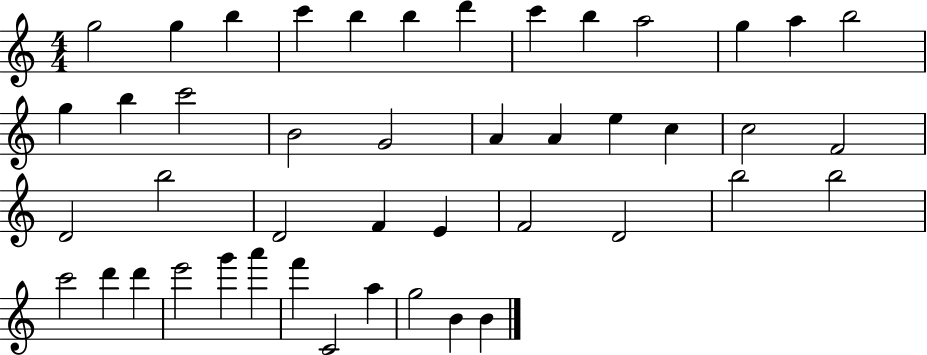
{
  \clef treble
  \numericTimeSignature
  \time 4/4
  \key c \major
  g''2 g''4 b''4 | c'''4 b''4 b''4 d'''4 | c'''4 b''4 a''2 | g''4 a''4 b''2 | \break g''4 b''4 c'''2 | b'2 g'2 | a'4 a'4 e''4 c''4 | c''2 f'2 | \break d'2 b''2 | d'2 f'4 e'4 | f'2 d'2 | b''2 b''2 | \break c'''2 d'''4 d'''4 | e'''2 g'''4 a'''4 | f'''4 c'2 a''4 | g''2 b'4 b'4 | \break \bar "|."
}